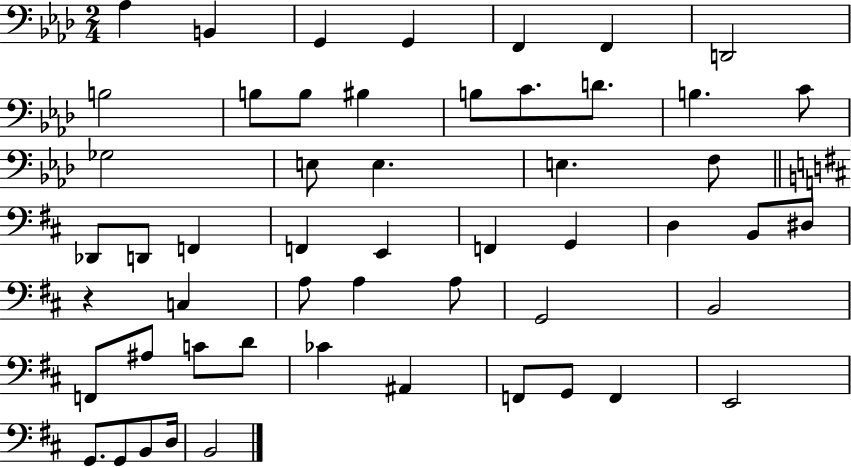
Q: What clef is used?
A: bass